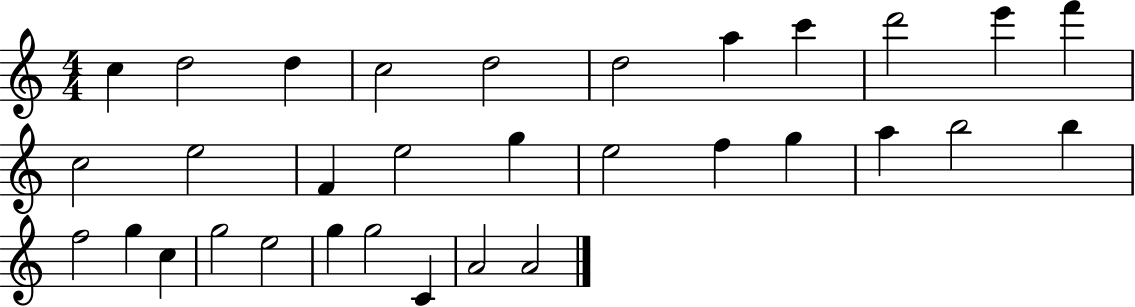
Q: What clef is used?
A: treble